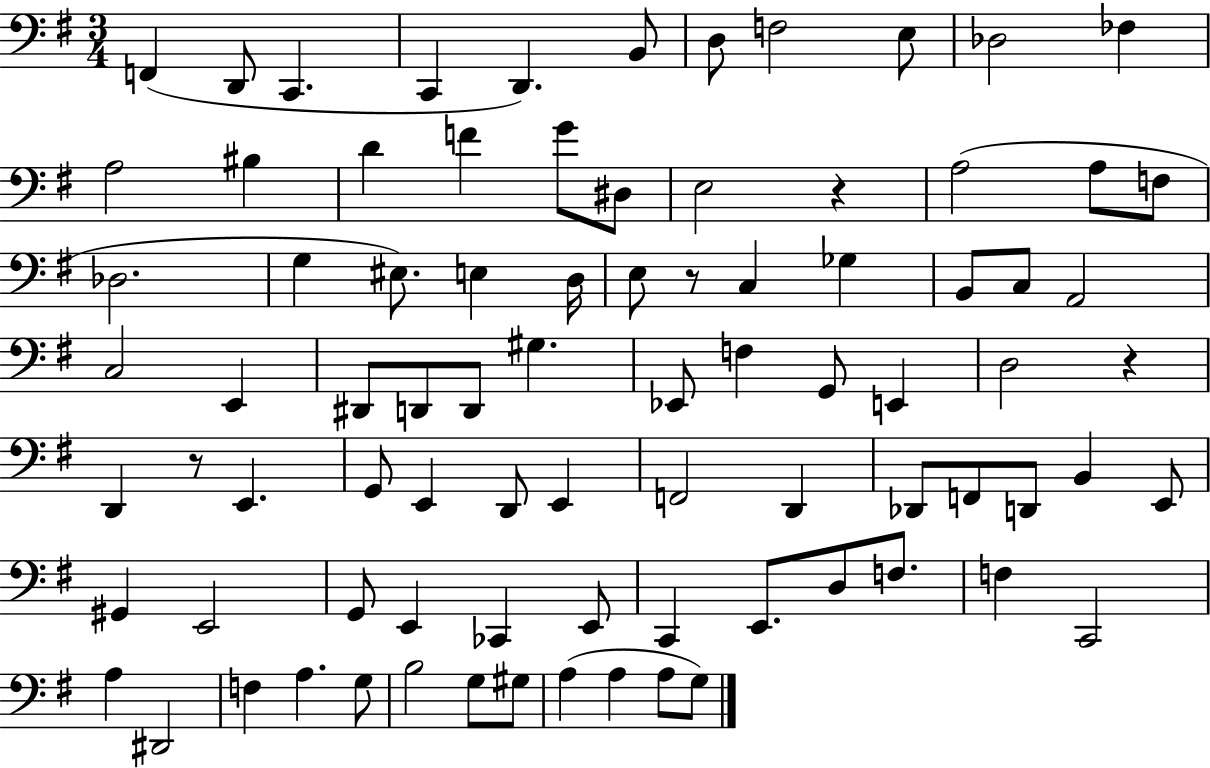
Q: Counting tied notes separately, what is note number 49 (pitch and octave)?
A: E2